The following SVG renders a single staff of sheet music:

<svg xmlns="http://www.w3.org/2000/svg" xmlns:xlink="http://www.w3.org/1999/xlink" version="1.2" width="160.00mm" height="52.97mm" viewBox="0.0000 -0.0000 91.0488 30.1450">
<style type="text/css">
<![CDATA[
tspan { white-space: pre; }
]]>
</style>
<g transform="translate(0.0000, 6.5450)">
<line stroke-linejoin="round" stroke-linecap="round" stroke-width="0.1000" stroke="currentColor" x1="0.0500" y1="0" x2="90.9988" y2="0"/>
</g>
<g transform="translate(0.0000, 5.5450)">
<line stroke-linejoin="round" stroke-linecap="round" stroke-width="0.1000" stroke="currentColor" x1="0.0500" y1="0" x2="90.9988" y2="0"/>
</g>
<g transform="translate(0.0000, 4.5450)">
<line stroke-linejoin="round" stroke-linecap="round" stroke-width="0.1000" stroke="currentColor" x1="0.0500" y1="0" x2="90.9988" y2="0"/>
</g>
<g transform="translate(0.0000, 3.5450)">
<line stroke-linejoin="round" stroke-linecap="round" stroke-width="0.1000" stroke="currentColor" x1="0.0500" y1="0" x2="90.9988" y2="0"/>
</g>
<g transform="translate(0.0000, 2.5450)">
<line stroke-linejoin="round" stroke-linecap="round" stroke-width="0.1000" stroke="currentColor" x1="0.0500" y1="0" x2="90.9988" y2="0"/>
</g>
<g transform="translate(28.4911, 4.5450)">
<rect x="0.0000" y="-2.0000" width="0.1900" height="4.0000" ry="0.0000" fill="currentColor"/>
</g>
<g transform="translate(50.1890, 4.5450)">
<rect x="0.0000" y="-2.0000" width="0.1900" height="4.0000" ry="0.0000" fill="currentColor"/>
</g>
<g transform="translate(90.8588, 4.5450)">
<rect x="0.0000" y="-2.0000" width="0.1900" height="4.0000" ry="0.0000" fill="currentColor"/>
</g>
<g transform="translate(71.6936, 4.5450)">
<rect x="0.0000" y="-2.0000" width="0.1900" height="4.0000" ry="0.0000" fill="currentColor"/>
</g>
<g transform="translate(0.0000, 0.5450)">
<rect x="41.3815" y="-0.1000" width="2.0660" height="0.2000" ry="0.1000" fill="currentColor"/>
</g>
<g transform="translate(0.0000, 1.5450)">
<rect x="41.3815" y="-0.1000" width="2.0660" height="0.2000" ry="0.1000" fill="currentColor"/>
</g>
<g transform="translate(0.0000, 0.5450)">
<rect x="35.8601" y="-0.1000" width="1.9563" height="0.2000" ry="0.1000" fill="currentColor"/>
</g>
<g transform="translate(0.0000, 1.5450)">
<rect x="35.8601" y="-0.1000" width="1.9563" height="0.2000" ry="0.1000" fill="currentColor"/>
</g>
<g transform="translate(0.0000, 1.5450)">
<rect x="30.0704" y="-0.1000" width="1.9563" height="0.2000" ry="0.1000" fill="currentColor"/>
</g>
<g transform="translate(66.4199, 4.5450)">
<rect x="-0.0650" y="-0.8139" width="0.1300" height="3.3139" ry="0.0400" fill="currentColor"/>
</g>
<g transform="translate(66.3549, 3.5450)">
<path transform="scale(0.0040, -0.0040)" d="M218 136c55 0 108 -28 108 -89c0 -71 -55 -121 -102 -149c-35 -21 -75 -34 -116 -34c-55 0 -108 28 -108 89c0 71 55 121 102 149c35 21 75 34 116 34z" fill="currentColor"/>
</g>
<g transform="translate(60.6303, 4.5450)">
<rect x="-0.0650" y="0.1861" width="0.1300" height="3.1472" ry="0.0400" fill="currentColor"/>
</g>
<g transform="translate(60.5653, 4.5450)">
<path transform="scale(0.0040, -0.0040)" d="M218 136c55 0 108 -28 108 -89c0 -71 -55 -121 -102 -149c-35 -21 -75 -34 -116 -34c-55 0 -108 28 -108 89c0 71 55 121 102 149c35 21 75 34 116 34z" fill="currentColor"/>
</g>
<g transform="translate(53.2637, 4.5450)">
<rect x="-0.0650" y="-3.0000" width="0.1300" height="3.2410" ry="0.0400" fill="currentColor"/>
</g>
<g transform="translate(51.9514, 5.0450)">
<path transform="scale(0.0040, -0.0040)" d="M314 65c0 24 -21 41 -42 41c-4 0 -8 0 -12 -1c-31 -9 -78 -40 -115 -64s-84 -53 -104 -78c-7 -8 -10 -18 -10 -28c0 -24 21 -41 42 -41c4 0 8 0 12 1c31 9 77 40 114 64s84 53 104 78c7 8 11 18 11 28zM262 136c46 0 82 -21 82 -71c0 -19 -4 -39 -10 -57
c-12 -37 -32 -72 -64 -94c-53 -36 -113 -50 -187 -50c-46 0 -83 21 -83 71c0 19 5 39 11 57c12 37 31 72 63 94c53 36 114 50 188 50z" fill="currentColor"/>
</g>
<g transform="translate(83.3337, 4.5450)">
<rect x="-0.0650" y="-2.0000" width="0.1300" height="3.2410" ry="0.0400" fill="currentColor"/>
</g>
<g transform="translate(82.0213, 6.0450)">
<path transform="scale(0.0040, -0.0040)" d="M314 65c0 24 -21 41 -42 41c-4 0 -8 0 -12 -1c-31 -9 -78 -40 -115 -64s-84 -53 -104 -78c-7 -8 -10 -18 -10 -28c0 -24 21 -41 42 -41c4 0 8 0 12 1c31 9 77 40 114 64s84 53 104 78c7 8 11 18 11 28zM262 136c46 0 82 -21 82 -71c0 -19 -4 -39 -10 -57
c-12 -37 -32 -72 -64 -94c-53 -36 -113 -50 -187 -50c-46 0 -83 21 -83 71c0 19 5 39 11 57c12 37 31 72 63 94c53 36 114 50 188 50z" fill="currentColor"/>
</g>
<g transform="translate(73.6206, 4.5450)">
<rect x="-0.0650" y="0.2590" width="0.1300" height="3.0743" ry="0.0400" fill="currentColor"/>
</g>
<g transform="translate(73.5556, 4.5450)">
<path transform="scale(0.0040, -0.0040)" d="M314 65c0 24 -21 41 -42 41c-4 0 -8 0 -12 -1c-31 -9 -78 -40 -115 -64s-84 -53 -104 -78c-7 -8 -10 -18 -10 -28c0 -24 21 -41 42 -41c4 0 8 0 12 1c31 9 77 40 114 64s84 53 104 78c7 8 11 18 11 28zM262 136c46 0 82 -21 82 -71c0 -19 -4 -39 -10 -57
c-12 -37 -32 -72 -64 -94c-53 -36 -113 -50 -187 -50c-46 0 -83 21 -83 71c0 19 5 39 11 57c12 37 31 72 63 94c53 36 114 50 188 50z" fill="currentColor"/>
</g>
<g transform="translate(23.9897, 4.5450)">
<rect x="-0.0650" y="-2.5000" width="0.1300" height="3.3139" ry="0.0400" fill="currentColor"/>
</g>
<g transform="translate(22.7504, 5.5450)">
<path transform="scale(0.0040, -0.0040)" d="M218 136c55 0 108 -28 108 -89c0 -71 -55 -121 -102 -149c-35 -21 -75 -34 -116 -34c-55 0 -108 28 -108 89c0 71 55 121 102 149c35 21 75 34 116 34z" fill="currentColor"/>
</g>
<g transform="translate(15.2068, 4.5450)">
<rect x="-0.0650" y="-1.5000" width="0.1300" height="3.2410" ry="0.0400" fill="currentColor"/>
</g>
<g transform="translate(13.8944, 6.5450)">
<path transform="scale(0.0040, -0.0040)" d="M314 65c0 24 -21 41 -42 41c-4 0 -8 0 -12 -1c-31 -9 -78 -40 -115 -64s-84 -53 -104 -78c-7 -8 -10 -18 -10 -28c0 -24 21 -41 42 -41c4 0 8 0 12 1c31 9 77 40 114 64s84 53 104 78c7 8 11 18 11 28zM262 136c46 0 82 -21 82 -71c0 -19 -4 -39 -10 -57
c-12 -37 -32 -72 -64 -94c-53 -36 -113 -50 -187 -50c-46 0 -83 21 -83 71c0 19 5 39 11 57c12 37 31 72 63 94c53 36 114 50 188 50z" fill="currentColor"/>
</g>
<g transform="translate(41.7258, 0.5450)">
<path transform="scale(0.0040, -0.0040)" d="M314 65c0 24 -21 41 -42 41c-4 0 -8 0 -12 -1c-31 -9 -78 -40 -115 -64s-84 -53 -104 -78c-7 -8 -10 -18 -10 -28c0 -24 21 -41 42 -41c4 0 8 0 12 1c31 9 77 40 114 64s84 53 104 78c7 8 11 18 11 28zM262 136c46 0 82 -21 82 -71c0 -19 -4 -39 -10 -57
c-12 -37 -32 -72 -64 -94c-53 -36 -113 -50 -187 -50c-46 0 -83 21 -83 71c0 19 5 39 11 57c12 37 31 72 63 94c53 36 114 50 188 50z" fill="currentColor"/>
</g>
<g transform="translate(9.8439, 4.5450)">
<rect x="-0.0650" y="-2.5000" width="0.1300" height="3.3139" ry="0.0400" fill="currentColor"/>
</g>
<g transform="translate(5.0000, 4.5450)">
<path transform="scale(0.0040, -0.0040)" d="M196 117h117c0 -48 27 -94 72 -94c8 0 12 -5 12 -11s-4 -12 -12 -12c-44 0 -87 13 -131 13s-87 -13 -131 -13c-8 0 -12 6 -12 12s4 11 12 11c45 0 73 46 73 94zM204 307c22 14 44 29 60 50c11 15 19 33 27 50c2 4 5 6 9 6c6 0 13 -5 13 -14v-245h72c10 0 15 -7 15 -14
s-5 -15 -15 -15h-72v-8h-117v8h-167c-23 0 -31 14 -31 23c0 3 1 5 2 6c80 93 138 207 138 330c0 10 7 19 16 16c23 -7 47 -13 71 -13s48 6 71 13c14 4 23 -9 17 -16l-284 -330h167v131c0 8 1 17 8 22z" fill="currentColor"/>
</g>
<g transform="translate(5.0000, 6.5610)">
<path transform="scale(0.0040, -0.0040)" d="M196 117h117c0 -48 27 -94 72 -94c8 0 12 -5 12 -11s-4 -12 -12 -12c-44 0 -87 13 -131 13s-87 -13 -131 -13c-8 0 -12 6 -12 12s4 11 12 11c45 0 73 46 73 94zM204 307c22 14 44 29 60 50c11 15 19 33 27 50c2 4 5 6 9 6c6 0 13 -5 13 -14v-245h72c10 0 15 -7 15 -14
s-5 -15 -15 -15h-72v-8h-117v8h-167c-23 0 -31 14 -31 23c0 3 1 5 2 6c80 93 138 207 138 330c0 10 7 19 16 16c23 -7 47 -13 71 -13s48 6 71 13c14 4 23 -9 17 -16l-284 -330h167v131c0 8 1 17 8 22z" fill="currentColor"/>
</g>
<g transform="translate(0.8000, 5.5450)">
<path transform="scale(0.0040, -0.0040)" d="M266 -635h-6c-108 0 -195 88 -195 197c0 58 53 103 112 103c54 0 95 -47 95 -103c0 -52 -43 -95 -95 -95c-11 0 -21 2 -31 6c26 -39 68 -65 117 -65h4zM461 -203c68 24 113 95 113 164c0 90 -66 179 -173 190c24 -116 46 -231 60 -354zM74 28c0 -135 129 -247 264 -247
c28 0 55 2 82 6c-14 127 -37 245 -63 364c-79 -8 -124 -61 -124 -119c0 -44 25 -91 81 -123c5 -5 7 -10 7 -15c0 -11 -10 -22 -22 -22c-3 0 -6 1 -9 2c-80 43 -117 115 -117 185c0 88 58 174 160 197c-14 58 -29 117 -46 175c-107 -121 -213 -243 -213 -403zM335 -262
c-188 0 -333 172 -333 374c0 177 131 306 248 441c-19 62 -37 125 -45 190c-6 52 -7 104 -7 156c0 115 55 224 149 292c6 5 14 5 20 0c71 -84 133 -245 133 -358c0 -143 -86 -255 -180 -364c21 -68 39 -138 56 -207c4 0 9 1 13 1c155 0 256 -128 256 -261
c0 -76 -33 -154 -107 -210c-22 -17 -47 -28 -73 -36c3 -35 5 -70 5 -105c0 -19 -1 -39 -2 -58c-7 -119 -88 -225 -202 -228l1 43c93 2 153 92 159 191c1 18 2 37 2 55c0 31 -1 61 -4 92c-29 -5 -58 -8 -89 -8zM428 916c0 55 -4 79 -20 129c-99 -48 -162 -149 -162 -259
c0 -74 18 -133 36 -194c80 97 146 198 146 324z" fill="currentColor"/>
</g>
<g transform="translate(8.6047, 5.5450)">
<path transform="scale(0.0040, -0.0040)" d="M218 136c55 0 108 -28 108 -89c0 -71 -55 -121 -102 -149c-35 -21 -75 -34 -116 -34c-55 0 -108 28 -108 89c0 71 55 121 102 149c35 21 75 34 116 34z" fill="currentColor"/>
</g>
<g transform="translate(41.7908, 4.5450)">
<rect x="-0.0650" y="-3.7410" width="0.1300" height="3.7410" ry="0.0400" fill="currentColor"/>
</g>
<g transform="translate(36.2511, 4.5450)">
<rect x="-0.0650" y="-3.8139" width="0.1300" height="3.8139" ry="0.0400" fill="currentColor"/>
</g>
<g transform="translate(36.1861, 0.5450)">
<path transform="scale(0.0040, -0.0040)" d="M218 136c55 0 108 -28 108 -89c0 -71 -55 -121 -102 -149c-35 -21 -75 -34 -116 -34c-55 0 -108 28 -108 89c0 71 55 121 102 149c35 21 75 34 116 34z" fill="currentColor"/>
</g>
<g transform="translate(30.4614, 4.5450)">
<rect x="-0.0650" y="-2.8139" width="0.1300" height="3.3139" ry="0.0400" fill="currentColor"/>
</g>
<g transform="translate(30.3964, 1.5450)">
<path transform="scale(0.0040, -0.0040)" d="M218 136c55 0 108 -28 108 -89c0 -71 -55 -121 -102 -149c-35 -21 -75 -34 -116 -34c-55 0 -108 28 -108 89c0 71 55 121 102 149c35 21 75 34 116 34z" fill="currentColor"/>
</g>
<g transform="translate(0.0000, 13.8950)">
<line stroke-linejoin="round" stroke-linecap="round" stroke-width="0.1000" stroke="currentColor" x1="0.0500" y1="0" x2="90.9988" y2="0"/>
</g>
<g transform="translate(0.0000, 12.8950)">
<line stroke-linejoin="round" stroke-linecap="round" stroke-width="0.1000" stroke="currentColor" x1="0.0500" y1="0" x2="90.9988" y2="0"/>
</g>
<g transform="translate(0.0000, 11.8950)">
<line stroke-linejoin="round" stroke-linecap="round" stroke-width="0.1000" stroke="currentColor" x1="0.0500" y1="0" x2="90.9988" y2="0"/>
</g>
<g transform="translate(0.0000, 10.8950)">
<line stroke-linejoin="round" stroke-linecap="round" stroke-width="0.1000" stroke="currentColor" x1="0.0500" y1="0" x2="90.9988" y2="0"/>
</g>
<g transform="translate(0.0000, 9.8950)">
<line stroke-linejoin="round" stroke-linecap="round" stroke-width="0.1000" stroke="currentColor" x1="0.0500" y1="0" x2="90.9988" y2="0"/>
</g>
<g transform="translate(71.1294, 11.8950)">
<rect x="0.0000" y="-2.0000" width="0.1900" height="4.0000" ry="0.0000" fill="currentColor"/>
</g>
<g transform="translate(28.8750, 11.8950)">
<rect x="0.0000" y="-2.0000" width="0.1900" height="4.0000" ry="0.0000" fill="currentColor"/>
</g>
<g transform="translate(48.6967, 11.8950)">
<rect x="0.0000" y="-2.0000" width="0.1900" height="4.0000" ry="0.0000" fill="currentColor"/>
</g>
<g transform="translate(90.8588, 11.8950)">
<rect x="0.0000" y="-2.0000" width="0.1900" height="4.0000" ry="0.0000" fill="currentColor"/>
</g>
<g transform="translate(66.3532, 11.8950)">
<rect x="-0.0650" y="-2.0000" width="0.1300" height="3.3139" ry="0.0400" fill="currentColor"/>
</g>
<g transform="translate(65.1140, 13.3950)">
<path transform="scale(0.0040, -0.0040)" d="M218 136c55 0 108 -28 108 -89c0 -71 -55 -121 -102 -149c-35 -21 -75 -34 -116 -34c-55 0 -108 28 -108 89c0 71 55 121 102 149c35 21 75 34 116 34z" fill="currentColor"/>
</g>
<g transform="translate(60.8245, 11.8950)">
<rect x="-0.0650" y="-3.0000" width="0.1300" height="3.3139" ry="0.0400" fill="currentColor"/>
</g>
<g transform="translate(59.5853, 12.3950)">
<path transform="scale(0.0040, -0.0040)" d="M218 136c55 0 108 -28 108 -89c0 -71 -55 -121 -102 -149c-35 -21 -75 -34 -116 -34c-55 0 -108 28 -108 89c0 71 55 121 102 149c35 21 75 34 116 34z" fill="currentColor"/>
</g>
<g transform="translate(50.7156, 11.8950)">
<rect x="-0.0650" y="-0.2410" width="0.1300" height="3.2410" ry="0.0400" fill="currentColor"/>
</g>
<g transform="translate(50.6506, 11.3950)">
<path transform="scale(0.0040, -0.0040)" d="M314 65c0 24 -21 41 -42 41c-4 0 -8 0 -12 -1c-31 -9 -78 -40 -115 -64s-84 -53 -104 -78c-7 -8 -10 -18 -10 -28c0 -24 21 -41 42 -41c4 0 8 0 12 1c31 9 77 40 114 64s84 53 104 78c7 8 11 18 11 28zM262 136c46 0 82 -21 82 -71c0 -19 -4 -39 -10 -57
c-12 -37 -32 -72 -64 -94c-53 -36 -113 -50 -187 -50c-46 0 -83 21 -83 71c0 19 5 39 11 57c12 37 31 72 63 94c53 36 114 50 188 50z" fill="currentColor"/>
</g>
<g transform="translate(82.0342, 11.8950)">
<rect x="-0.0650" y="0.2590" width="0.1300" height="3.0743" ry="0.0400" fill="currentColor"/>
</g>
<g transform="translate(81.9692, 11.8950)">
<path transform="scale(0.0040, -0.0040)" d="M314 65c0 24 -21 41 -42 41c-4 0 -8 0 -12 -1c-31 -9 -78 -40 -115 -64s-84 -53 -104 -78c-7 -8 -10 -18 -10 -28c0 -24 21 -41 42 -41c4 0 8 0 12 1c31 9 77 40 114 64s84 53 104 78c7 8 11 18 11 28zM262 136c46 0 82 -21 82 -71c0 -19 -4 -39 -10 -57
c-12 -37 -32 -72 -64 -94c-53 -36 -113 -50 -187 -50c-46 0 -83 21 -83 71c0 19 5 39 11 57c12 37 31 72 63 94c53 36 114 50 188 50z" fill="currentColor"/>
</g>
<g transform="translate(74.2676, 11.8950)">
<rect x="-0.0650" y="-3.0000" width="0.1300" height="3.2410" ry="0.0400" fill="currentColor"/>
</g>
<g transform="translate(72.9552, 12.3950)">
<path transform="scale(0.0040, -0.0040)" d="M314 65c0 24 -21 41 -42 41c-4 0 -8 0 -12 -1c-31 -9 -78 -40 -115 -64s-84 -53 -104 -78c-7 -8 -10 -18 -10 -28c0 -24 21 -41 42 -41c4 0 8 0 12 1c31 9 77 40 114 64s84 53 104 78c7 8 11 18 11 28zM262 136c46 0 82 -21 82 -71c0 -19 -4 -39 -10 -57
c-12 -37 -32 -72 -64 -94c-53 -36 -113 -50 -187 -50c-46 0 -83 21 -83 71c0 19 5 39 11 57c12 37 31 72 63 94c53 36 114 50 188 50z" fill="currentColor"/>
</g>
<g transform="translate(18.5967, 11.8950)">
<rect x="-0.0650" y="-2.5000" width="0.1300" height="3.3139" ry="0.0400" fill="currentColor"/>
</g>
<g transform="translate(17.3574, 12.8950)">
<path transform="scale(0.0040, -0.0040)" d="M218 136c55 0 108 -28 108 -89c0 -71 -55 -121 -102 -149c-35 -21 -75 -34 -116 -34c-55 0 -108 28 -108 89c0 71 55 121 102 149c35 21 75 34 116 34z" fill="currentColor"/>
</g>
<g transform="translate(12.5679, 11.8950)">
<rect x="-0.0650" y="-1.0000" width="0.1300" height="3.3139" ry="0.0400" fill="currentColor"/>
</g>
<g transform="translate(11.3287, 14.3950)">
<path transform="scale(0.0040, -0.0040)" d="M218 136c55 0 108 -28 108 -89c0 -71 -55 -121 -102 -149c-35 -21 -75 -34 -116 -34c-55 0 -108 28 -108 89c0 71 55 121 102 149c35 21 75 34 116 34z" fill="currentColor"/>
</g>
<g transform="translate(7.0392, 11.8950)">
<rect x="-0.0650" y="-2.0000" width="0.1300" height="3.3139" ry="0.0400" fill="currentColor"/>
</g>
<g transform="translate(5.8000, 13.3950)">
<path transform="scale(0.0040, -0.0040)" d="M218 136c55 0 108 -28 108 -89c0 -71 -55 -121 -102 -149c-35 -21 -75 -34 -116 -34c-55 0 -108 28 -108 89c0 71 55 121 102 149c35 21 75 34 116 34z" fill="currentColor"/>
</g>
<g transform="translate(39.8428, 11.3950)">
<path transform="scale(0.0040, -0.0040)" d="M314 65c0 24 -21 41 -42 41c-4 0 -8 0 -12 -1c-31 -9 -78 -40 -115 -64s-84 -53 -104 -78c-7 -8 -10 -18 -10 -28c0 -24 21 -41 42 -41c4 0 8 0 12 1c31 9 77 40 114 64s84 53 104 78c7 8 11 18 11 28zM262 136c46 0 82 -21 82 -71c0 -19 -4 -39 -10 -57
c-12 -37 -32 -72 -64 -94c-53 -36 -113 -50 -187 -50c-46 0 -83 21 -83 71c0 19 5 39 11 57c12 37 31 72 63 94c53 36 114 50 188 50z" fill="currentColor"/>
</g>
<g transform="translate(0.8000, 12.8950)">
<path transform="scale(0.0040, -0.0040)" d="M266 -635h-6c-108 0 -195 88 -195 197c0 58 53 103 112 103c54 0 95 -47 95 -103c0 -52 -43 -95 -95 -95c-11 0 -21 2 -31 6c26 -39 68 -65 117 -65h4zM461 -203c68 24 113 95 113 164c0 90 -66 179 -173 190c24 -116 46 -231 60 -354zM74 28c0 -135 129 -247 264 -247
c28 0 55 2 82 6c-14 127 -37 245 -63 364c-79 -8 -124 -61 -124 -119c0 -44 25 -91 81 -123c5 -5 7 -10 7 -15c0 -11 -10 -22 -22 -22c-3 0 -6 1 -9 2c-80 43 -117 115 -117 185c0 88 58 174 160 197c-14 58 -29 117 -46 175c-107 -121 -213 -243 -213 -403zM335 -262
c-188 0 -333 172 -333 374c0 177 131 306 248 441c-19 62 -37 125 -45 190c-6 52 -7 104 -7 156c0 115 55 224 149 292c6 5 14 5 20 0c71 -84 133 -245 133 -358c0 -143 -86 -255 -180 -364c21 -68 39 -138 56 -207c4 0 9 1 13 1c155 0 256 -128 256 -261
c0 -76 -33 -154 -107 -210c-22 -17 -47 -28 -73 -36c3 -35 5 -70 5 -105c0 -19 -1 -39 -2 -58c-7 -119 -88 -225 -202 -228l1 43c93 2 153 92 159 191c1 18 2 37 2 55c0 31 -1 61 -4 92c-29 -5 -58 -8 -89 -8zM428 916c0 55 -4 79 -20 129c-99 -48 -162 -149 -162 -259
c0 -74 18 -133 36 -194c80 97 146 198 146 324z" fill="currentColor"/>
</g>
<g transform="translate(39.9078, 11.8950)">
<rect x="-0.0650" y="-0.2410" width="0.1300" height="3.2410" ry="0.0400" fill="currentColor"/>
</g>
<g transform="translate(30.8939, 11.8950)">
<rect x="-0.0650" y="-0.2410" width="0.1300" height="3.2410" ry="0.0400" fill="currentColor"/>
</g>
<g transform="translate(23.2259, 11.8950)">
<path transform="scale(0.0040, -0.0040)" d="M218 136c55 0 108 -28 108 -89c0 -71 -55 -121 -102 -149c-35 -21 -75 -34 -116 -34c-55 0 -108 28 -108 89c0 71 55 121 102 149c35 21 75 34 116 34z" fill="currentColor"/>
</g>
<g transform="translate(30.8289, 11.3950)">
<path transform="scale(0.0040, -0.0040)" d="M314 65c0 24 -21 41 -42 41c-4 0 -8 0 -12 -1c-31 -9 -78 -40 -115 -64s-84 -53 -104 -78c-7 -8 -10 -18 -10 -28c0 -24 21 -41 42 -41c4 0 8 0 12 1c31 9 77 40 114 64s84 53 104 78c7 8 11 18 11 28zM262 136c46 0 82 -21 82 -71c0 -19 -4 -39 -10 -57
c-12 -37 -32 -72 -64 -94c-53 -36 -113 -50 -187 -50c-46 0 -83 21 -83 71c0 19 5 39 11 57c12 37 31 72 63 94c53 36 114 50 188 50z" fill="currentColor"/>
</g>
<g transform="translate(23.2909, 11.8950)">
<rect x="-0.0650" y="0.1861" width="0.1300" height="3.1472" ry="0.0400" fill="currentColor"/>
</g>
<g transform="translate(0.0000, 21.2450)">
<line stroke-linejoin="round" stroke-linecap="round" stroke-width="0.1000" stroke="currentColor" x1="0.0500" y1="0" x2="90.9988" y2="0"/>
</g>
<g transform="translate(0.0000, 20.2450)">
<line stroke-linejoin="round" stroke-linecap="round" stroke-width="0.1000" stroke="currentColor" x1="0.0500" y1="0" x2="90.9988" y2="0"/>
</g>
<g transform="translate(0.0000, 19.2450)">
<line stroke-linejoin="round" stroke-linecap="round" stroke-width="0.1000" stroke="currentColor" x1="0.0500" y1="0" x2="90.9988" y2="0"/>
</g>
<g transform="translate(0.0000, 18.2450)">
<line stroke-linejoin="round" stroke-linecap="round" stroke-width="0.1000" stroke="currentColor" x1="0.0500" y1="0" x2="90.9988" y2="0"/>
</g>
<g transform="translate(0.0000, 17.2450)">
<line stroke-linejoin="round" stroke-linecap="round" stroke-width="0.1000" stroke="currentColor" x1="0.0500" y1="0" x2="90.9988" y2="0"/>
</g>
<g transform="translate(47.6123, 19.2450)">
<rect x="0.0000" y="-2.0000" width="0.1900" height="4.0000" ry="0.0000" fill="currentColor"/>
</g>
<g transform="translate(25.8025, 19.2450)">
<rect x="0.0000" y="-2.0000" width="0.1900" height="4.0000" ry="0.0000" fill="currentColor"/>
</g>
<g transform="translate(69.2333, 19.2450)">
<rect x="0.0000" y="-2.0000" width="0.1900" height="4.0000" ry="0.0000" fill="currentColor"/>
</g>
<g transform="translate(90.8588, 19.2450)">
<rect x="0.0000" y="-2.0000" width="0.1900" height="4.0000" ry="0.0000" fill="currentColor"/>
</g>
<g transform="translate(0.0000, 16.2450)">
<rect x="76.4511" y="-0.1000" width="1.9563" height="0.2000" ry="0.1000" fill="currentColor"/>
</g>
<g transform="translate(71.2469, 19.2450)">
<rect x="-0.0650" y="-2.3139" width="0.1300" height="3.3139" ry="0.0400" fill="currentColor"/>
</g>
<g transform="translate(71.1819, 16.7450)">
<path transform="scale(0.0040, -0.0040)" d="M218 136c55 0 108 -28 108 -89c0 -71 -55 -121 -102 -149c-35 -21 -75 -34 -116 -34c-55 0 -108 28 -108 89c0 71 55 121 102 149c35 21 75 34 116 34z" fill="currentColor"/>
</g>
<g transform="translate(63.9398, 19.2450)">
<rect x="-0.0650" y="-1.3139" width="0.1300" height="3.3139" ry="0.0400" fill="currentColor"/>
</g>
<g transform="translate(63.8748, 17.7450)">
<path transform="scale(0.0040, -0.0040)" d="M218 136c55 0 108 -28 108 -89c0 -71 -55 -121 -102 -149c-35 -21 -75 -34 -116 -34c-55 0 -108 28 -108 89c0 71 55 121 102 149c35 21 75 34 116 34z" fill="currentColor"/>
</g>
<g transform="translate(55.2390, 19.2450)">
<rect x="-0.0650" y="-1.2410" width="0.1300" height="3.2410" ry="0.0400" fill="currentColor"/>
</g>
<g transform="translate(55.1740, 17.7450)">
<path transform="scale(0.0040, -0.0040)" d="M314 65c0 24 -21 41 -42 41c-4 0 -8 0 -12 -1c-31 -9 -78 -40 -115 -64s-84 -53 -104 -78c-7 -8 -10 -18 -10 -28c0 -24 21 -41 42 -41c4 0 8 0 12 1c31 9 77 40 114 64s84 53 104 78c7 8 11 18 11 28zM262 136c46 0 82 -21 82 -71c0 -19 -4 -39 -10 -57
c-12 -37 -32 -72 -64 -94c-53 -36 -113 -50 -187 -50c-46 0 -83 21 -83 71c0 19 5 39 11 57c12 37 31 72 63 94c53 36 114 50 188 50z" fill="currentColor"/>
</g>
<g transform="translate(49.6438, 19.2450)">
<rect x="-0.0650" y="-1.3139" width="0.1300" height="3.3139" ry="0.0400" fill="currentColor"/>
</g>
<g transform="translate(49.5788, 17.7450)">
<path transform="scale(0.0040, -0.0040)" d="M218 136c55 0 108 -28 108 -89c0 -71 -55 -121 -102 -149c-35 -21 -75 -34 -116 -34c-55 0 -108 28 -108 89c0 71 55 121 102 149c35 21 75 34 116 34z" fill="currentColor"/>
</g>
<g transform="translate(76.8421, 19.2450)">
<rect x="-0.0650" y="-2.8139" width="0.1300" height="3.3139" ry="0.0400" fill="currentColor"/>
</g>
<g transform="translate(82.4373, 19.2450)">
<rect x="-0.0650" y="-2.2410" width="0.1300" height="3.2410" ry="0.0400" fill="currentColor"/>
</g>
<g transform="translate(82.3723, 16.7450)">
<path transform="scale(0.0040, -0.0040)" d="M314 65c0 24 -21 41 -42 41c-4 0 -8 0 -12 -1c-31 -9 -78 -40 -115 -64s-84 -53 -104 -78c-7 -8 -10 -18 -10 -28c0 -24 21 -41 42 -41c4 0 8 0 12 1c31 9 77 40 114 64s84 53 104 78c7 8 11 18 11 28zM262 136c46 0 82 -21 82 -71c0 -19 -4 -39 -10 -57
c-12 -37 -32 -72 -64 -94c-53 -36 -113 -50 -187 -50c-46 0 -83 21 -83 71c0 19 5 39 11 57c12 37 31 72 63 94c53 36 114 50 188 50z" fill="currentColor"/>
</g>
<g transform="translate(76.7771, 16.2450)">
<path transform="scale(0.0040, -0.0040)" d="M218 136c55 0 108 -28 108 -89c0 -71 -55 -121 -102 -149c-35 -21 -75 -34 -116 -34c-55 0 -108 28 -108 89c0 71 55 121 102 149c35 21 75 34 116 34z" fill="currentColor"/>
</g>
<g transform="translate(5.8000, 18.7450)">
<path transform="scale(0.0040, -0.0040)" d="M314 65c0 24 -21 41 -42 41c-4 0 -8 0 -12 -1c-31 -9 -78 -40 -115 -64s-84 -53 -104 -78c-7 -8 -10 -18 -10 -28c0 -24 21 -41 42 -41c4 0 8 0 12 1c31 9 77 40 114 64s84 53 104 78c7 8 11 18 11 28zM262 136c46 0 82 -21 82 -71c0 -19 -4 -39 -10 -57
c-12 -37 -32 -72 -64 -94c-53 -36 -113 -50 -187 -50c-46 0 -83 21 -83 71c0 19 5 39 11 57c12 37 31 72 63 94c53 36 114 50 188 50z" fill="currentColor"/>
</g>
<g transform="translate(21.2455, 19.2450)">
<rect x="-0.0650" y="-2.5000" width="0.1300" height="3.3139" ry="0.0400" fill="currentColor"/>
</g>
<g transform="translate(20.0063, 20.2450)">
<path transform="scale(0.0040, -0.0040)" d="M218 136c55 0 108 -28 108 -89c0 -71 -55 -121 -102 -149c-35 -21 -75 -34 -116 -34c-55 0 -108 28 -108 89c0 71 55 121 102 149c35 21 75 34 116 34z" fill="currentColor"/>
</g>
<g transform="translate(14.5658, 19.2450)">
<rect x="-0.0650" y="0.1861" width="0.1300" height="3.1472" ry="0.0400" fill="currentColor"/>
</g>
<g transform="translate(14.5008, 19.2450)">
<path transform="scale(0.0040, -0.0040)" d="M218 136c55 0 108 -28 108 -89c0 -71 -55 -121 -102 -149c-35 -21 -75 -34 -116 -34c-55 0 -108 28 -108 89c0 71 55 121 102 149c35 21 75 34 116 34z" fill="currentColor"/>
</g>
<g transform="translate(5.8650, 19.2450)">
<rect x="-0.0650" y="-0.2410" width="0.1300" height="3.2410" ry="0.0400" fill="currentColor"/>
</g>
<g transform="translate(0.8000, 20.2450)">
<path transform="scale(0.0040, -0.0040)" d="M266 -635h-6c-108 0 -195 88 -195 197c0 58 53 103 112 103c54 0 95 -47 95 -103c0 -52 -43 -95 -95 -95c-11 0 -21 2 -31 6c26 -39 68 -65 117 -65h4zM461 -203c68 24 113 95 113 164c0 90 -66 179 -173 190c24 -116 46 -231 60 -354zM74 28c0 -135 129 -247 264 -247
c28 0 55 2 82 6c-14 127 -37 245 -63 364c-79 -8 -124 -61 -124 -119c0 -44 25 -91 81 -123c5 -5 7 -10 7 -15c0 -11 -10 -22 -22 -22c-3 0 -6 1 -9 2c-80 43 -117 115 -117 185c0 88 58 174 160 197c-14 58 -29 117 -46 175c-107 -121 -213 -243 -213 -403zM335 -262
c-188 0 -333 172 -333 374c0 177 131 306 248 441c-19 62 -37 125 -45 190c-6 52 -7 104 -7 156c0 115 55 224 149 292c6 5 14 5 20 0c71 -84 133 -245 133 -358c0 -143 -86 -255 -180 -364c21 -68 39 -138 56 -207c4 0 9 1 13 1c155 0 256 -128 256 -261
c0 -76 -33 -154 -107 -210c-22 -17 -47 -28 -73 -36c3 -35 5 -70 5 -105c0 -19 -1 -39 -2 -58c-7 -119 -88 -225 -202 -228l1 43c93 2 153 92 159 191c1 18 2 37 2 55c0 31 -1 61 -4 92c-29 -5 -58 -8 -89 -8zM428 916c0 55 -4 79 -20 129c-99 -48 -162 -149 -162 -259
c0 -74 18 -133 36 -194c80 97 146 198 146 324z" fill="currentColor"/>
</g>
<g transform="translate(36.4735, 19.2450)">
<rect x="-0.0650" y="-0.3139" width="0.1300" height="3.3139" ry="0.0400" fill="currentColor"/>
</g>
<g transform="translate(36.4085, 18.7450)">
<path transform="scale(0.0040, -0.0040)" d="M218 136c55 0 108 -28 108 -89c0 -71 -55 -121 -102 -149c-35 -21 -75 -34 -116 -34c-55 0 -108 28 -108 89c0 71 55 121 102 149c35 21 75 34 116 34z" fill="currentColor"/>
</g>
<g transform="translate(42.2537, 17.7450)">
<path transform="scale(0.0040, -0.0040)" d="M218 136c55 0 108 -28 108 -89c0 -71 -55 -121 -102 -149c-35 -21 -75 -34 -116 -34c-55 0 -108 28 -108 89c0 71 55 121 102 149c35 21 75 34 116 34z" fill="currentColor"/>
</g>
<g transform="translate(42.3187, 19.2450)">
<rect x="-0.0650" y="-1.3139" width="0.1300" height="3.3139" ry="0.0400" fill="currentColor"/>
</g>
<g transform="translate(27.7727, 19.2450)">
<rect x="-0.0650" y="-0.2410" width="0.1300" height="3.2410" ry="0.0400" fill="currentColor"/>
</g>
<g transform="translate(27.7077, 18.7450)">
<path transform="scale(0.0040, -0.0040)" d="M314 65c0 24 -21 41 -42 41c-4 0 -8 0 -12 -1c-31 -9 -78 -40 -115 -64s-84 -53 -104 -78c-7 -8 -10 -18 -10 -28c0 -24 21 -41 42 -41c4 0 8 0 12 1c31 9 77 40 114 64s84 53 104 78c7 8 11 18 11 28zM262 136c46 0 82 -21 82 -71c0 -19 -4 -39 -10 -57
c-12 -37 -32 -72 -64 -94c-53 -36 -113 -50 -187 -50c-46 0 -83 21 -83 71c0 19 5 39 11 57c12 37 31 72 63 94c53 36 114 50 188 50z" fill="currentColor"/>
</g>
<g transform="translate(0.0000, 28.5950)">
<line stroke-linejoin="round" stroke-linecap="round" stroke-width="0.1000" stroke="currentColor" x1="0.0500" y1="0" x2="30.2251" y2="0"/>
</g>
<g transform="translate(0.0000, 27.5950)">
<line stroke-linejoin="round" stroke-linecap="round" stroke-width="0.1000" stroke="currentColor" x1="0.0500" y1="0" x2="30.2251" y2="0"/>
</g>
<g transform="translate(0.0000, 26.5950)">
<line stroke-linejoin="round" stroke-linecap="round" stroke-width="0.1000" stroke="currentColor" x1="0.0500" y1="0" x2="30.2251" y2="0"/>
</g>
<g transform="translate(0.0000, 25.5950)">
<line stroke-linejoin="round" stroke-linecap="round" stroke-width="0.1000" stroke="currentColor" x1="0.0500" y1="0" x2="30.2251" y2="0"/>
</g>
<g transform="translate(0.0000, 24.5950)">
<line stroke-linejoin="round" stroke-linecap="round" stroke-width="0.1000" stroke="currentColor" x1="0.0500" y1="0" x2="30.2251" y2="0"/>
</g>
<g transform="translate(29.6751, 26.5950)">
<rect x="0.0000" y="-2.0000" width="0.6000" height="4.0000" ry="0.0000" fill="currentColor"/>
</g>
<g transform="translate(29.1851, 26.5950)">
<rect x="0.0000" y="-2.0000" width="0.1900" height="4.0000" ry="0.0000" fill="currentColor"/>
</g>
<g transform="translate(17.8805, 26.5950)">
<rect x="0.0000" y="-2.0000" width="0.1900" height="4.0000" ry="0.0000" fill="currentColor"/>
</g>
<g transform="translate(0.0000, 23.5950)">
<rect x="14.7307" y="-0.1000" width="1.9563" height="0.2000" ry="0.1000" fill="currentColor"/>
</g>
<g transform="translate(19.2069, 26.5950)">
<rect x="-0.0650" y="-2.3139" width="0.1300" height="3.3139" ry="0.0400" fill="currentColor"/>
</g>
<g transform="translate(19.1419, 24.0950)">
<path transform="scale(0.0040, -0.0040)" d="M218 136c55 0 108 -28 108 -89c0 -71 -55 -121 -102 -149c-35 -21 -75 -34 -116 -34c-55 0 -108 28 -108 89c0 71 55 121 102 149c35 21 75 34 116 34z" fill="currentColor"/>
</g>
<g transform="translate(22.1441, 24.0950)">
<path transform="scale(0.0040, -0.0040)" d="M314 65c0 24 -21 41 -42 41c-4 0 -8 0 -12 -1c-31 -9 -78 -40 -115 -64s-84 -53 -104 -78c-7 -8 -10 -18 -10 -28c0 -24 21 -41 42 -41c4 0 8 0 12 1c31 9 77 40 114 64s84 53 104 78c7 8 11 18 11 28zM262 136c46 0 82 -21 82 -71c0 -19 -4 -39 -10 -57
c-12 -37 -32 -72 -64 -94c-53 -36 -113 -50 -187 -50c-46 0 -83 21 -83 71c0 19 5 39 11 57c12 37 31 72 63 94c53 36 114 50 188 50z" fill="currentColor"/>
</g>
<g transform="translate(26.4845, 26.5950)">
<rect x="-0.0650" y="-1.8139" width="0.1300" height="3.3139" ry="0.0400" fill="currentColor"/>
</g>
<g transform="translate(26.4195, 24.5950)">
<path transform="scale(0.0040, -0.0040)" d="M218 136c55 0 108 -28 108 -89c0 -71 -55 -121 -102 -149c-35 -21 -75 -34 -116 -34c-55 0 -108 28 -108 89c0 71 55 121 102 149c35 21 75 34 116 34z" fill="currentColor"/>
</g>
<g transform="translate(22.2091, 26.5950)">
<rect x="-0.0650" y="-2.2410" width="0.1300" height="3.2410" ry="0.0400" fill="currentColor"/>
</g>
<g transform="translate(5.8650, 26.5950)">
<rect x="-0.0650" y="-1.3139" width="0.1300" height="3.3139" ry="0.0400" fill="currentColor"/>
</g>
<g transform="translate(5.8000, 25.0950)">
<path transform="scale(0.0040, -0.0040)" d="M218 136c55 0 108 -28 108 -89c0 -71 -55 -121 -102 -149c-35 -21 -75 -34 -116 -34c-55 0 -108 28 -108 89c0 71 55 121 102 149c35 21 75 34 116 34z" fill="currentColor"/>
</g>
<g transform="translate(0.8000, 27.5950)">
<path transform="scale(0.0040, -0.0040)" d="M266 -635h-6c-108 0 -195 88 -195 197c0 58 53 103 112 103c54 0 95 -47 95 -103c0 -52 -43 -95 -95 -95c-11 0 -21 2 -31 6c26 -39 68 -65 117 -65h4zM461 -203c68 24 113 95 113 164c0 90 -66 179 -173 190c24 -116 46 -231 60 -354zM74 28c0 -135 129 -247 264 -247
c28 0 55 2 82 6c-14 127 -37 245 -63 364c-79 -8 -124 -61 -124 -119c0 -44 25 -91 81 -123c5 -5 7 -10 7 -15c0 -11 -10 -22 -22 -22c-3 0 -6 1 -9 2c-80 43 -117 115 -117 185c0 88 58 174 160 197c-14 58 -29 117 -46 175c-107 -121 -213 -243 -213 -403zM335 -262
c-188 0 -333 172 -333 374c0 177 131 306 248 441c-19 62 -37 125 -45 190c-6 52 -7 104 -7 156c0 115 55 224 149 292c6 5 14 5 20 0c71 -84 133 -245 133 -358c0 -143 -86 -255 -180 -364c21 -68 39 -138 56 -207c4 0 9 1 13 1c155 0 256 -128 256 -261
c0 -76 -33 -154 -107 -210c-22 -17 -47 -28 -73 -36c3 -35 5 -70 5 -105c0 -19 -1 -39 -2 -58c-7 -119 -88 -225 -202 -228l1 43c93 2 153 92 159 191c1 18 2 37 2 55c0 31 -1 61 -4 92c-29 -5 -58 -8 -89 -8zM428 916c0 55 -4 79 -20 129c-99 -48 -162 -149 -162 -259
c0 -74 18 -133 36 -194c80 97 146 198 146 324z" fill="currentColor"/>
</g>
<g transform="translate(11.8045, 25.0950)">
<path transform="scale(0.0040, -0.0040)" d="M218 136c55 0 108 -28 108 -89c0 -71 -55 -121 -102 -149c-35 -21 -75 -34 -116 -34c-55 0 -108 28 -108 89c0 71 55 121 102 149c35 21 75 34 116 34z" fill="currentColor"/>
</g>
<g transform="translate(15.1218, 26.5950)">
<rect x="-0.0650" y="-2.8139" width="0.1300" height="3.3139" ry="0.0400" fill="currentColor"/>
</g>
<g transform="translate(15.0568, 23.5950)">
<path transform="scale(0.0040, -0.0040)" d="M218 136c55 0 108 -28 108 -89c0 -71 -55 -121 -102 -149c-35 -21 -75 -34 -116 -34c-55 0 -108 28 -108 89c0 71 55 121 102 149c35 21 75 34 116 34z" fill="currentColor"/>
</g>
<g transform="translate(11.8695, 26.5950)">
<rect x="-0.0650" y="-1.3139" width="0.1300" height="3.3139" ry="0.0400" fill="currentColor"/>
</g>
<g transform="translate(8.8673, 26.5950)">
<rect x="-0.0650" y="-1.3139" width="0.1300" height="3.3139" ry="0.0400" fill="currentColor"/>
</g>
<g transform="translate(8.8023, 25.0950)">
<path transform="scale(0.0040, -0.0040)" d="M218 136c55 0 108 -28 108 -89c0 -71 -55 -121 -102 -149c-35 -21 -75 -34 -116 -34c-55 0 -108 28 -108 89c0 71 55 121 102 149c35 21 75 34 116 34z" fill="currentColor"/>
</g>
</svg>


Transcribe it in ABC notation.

X:1
T:
M:4/4
L:1/8
K:C
G2 E4 G2 | a2 c'2 c'4 | A4 B2 d2 | B4 F4 |
F2 D2 G2 B2 | c4 c4 | c4 A2 F2 | A4 B4 |
c4 B2 G2 | c4 c2 e2 | e2 e4 e2 | g2 a2 g4 |
e2 e2 e2 a2 | g2 g4 f2 |]